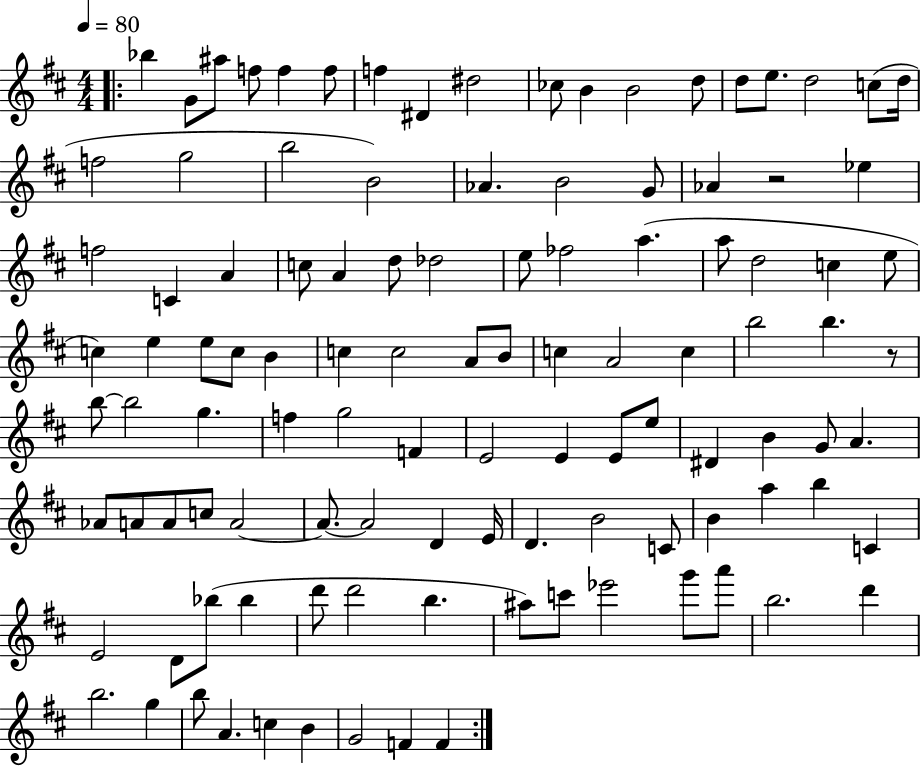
{
  \clef treble
  \numericTimeSignature
  \time 4/4
  \key d \major
  \tempo 4 = 80
  \repeat volta 2 { \bar ".|:" bes''4 g'8 ais''8 f''8 f''4 f''8 | f''4 dis'4 dis''2 | ces''8 b'4 b'2 d''8 | d''8 e''8. d''2 c''8( d''16 | \break f''2 g''2 | b''2 b'2) | aes'4. b'2 g'8 | aes'4 r2 ees''4 | \break f''2 c'4 a'4 | c''8 a'4 d''8 des''2 | e''8 fes''2 a''4.( | a''8 d''2 c''4 e''8 | \break c''4) e''4 e''8 c''8 b'4 | c''4 c''2 a'8 b'8 | c''4 a'2 c''4 | b''2 b''4. r8 | \break b''8~ b''2 g''4. | f''4 g''2 f'4 | e'2 e'4 e'8 e''8 | dis'4 b'4 g'8 a'4. | \break aes'8 a'8 a'8 c''8 a'2~ | a'8.~ a'2 d'4 e'16 | d'4. b'2 c'8 | b'4 a''4 b''4 c'4 | \break e'2 d'8 bes''8( bes''4 | d'''8 d'''2 b''4. | ais''8) c'''8 ees'''2 g'''8 a'''8 | b''2. d'''4 | \break b''2. g''4 | b''8 a'4. c''4 b'4 | g'2 f'4 f'4 | }
}